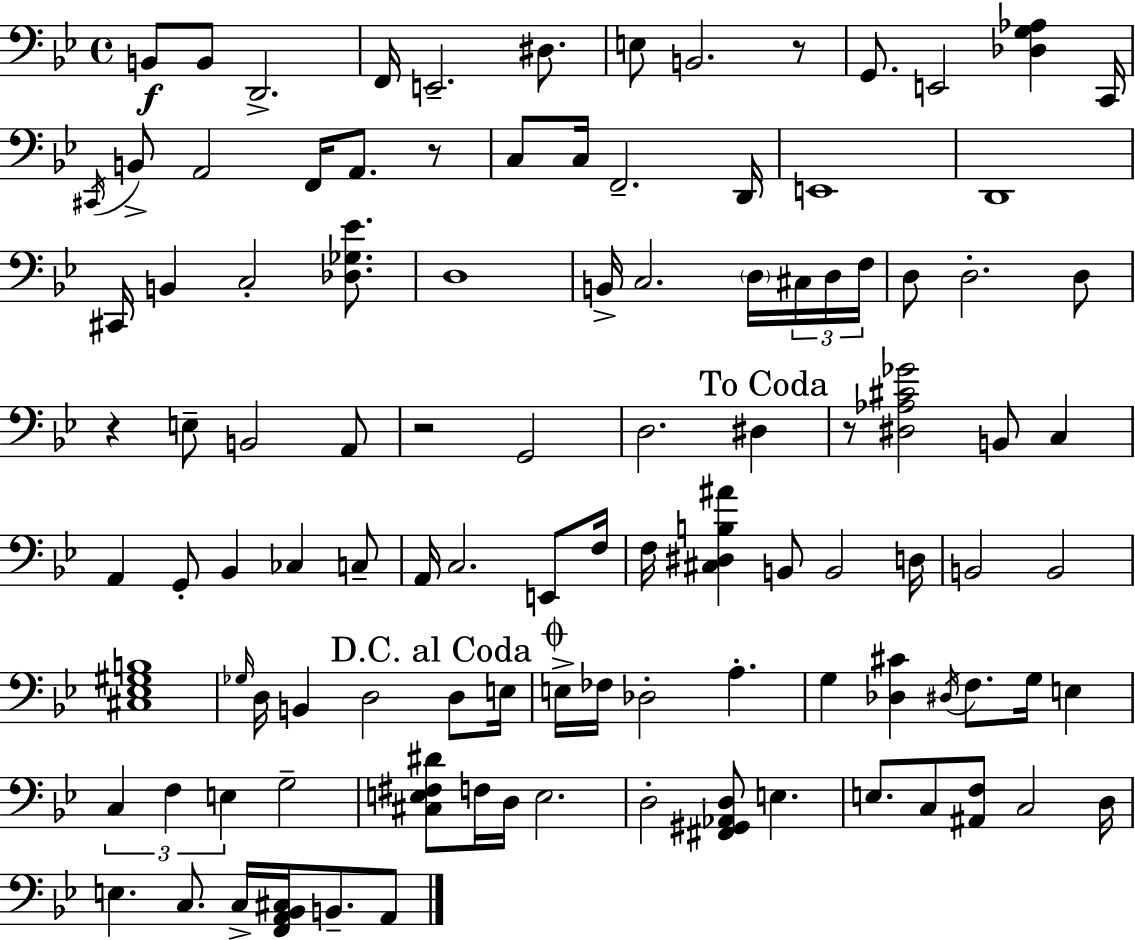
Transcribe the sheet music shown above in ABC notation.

X:1
T:
M:C
L:1/8
K:Bb clef=bass
!f!=B,, =B,, !accent!D,,6 | F,,/2 !tenuto!=E,,6 ^D,3/2 | =E, =B,,6 z | G,,3/2 =E,,4 [_D,G,_A,]2 C,,/2 |
{/^C,,/2} !accent!=B,, A,,4 F,,/2 A,,3/2 z | C, C,/2 !tenuto!F,,6 D,,/2 | =E,,8 | D,,8 |
^C,,/2 =B,,2 .=C,4 [_D,_G,E]3/2 | D,8 | !accent!=B,,/2 C,6 D,/2 (3^C,/2 D,/2 F,/2 | D, .D,6 D, |
z2 !tenuto!=E, =B,,4 A,, | z4 G,,4 | D,6 ^D,2 "^To Coda"| z [^D,_A,^C_G]4 =B,, =C,2 |
A,,2 .G,, B,,2 _C,2 !tenuto!=C, | A,,/2 C,6 =E,, F,/2 | F,/2 [^C,^D,=B,^A]2 =B,, =B,,4 =D,/2 | =B,,4 =B,,4 |
[^C,E,^G,=B,]8 | {_G,/2} D,/2 =B,,2 D,4 D, =E,/2 "^D.C. al Coda"| !coda!!accent!=E,/2 _F,/2 ._D,4 .A,3 | G,2 [_D,^C]2 {/^D,/2} F,3/2 G,/2 =E,2 |
(3C,2 F,2 =E,2 !tenuto!G,4 | [^C,=E,^F,^D] =F,/2 =D,/2 =E,6 | .D,4 [^F,,^G,,_A,,D,] =E,3 | =E,3/2 C, [^A,,F,] C,4 D,/2 |
=E,3 C,3/2 !accent!C,/2 [F,,A,,B,,^C,]/2 !tenuto!=B,,3/2 A,, |]